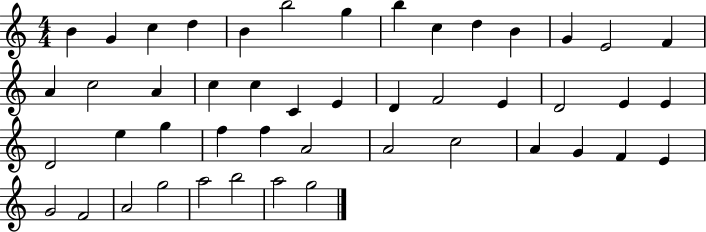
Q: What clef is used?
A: treble